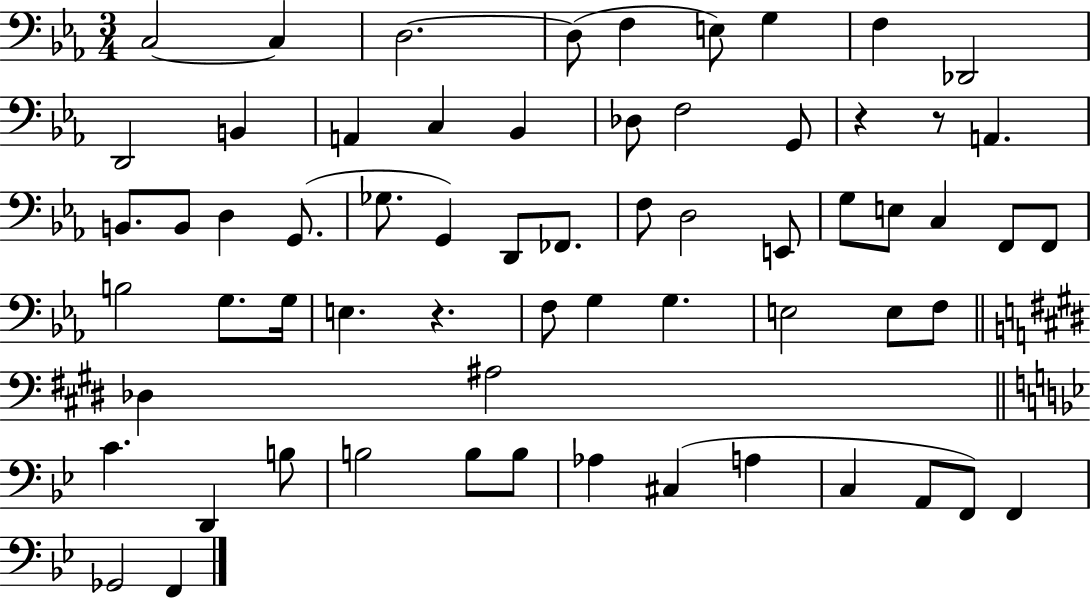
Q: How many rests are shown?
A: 3